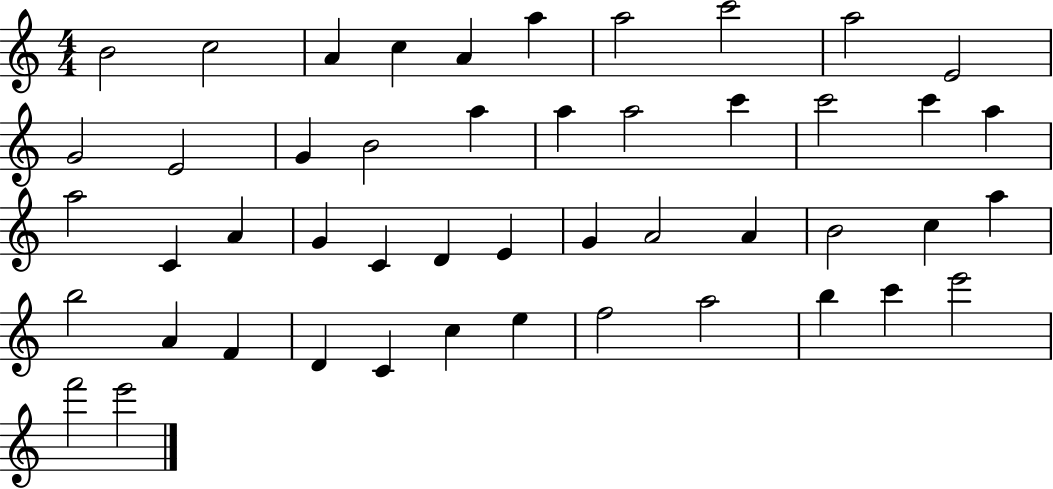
X:1
T:
M:4/4
L:1/8
K:C
B4 c4 | A2 c2 A2 a2 | a4 c'4 | a4 E4 |
G4 E4 | G2 B4 a2 | a2 a4 c'2 | c'4 c'2 a2 |
a4 C2 A2 | G2 C2 D2 E2 | G2 A4 A2 | B4 c2 a2 |
b4 A2 F2 | D2 C2 c2 e2 | f4 a4 | b2 c'2 e'4 |
f'4 e'4 |]